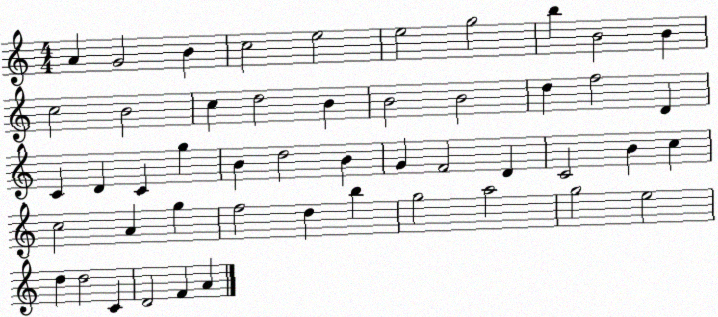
X:1
T:
M:4/4
L:1/8
K:C
A2 G4 B2 | c4 e4 | e4 g4 | b2 B4 B2 |
c4 B4 | c2 d4 B2 | B4 B4 | d2 f4 D2 |
C2 D2 C2 g2 | B2 d4 B2 | G2 F4 D2 | C4 B2 c2 |
c4 A2 g2 | f4 d2 b2 | g4 a4 | g4 e4 |
d2 d4 C2 | D4 F2 A2 |]